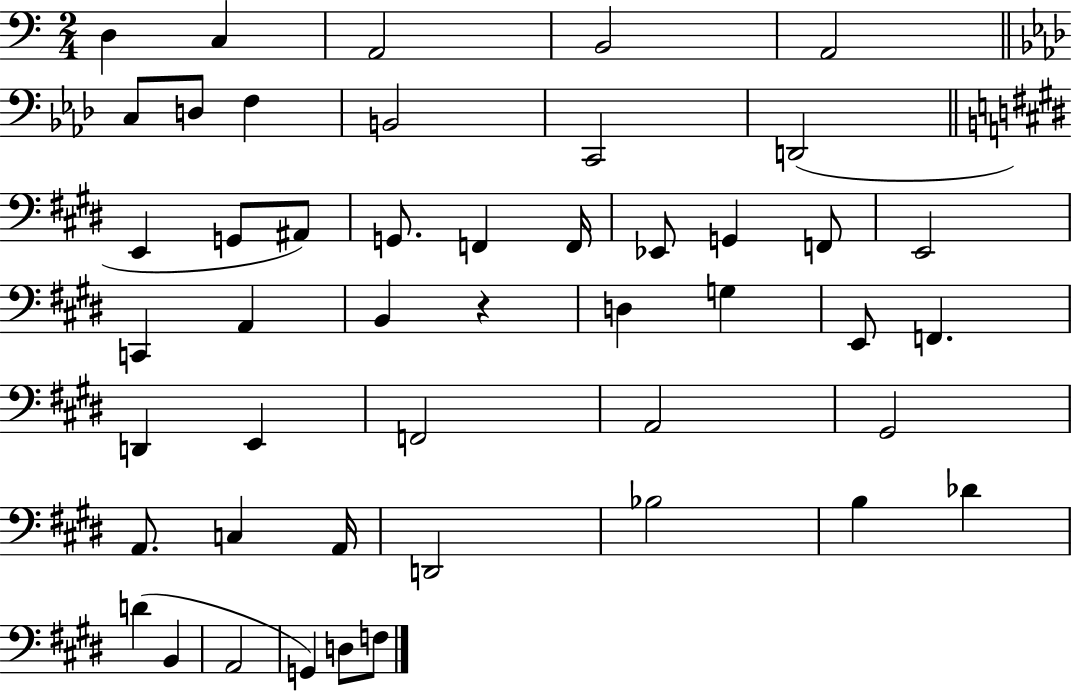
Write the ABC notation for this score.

X:1
T:
M:2/4
L:1/8
K:C clef=bass
D,2 C,2 | A,,4 | B,,4 | A,,4 ||
K:Fm clef=bass
C, =D, F,2 | =B,,4 | C,,4 | (=D,,4 ||
K:E clef=bass
E,,2 =G,, ^A,,) | =G,,3/2 =F,,2 =F,,/2 | _E,, =G,,2 =F,, | E,,4 |
=C,,2 A,,2 | B,,2 z2 | =D,2 =G,2 | E,, =F,,3 |
=D,,2 E,,2 | =F,,4 | A,,4 | G,,4 |
A,,3/2 =C,2 A,,/2 | =D,,4 | _B,4 | B,2 _D2 |
(=D2 B,,2 | A,,4 | =G,,2) =D, =F, |]